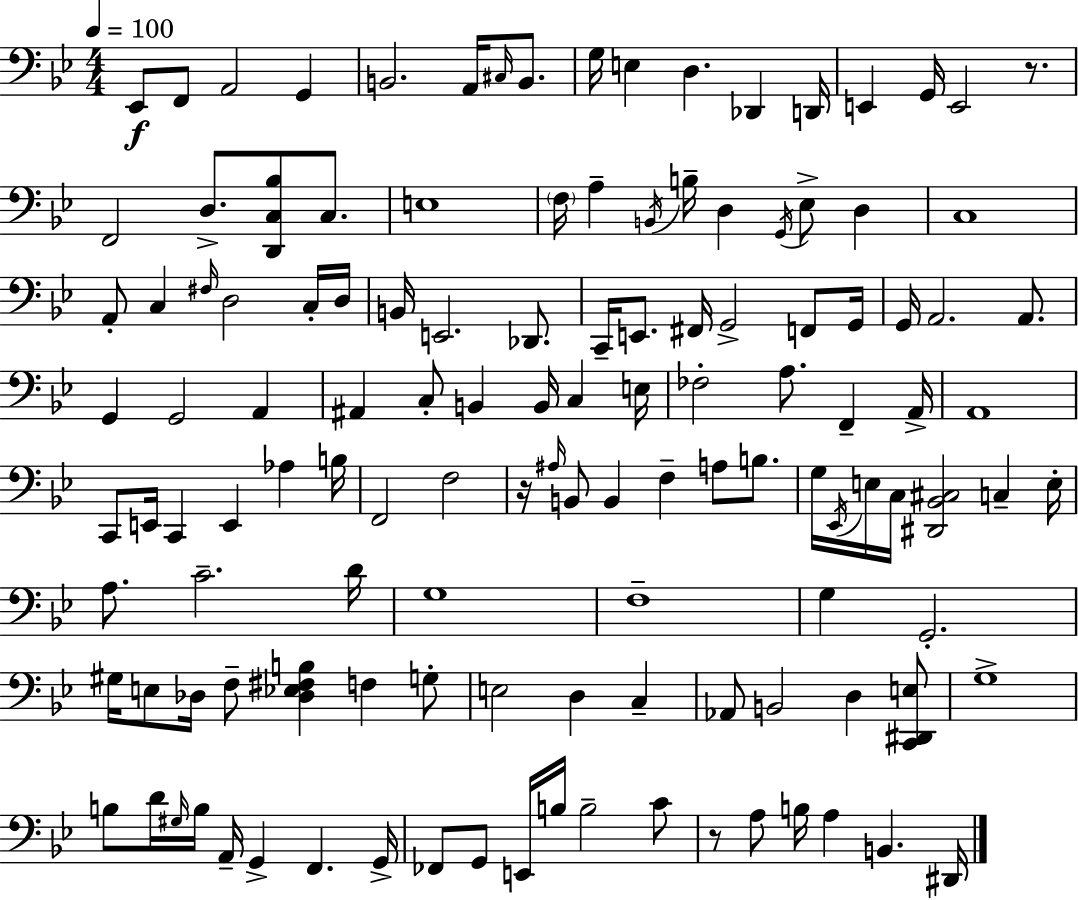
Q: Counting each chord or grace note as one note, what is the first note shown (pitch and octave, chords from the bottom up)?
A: Eb2